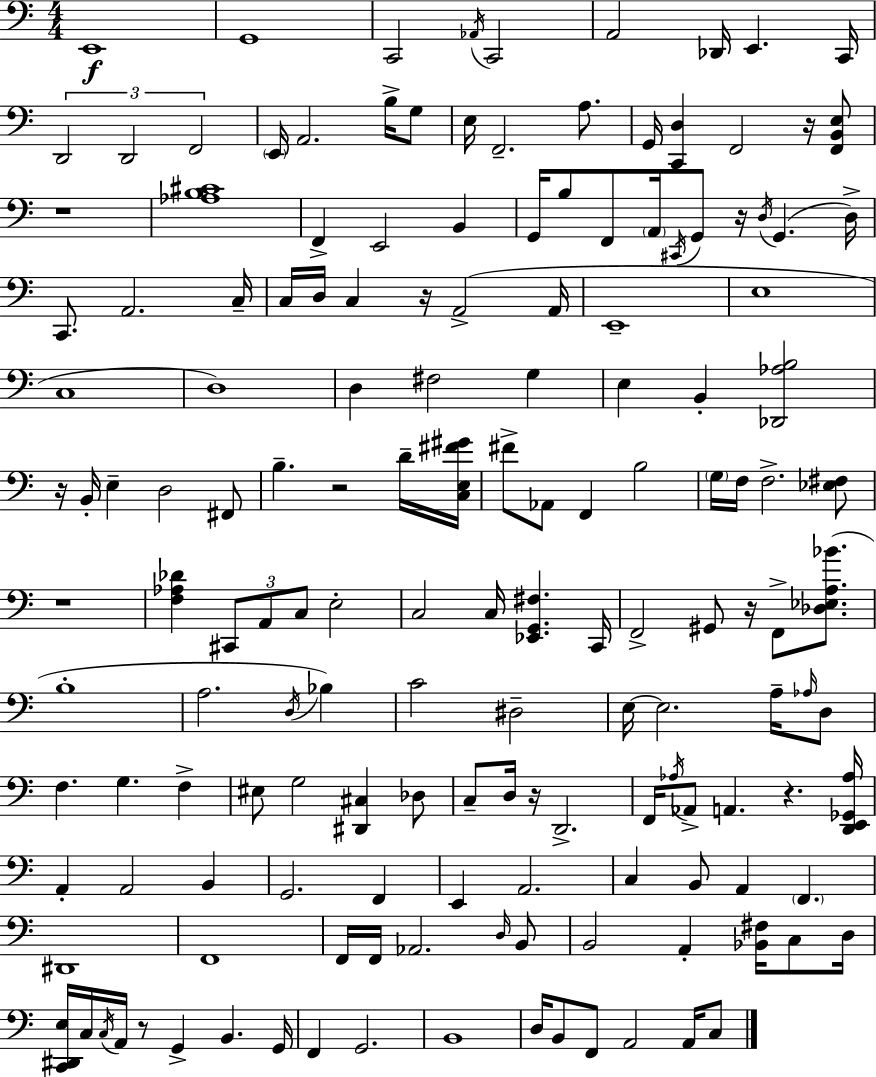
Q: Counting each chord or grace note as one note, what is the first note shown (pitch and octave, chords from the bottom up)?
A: E2